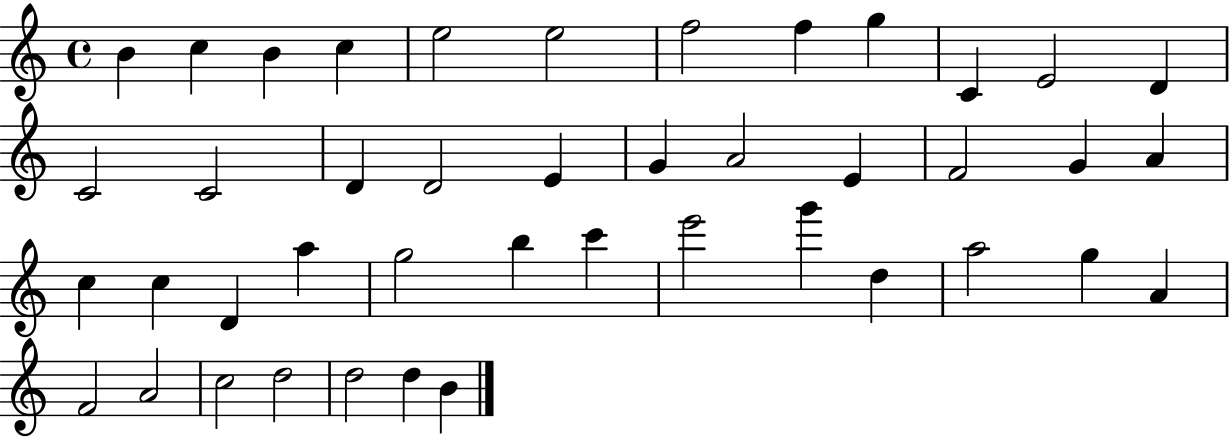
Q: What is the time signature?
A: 4/4